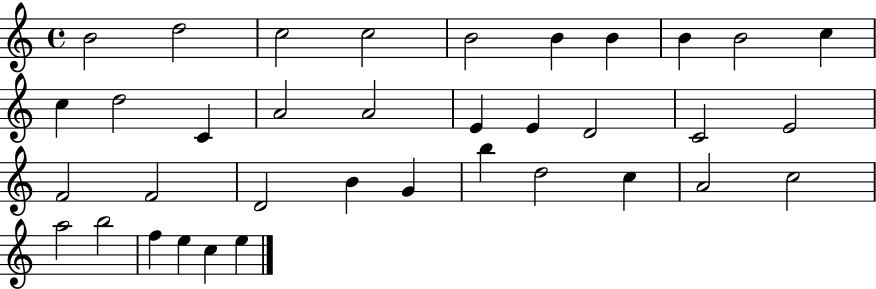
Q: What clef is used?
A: treble